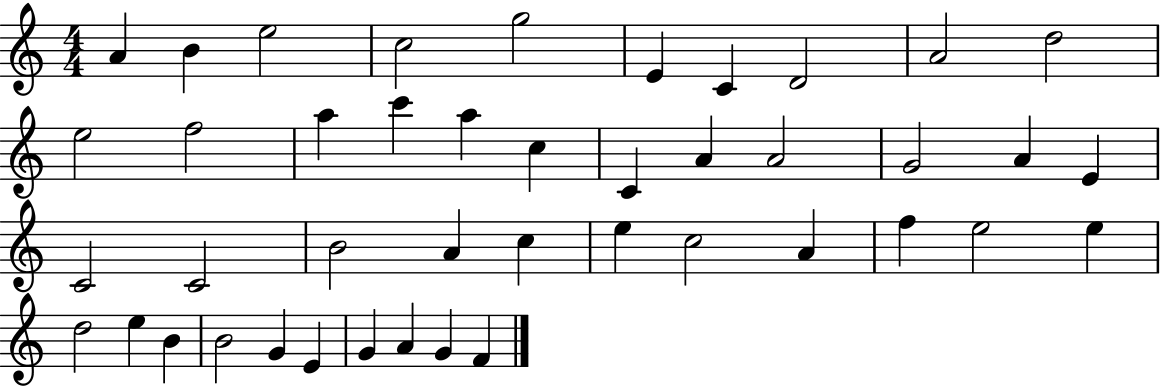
A4/q B4/q E5/h C5/h G5/h E4/q C4/q D4/h A4/h D5/h E5/h F5/h A5/q C6/q A5/q C5/q C4/q A4/q A4/h G4/h A4/q E4/q C4/h C4/h B4/h A4/q C5/q E5/q C5/h A4/q F5/q E5/h E5/q D5/h E5/q B4/q B4/h G4/q E4/q G4/q A4/q G4/q F4/q